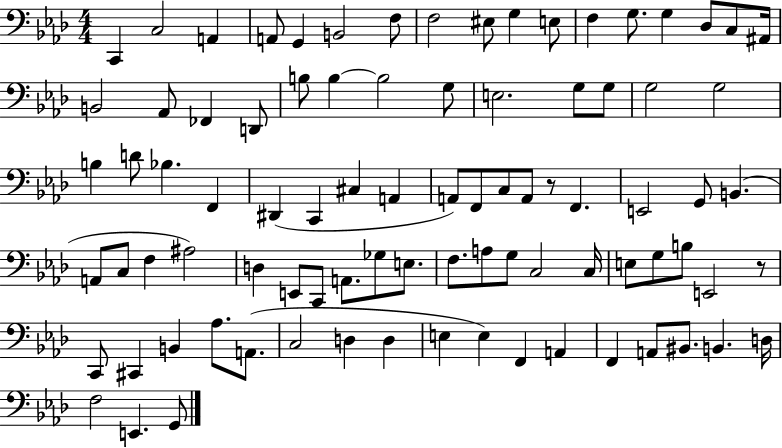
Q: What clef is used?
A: bass